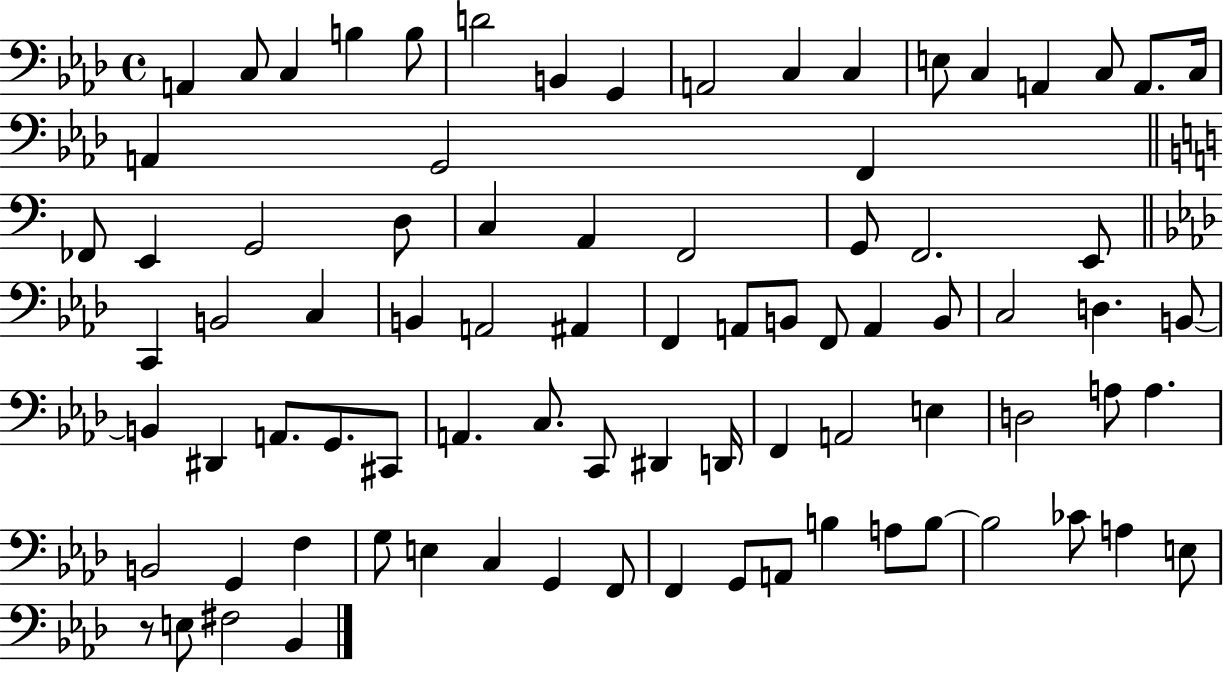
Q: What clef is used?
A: bass